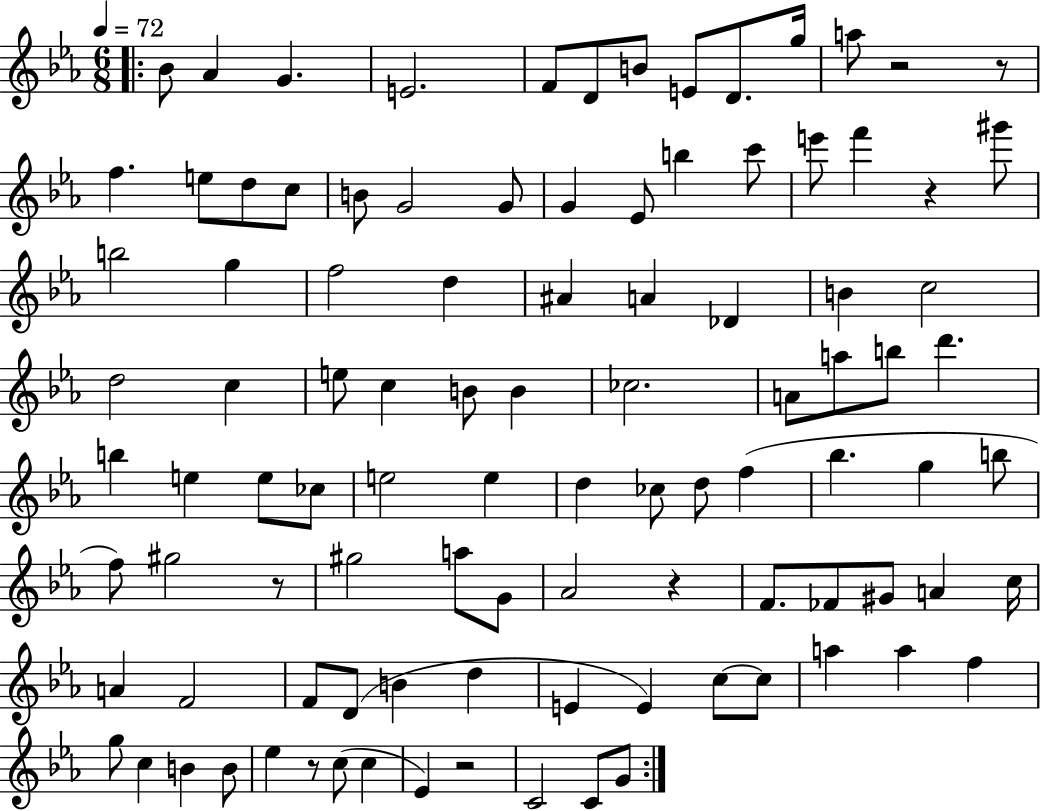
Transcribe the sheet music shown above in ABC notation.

X:1
T:
M:6/8
L:1/8
Q:1/4=72
K:Eb
|: B A2 G3 | =E6 | F D =B =E D3/2 g/2 | =a z4 z |
f3 =e d c | =B G4 G | G2 E =b2 c' | =e' f'2 z2 ^g' |
=b4 g2 | f4 d2 | ^A2 =A2 _D2 | =B2 c4 |
d4 c2 | =e c2 =B =B2 | _c6 | =A =a =b d'3 |
=b2 =e2 =e _c | =e4 =e2 | d2 _c d (f2 | b3 g2 =b |
f) ^g4 z | ^g4 =a =G | A4 z2 | F3/2 _F ^G =A2 c/2 |
=A2 F4 | F (D =B2 d2 | =E2 =E2) c- c | =a2 =a2 f2 |
g c2 =B2 =B | e2 z (c c2 | E2) z4 | C4 C G :|